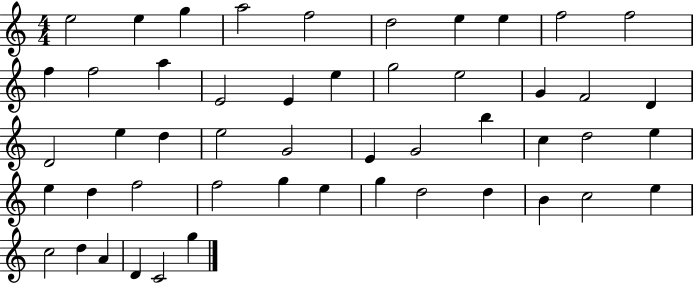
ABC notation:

X:1
T:
M:4/4
L:1/8
K:C
e4 e2 g2 | a4 f4 | d4 e2 e2 | f4 f4 |
f2 f4 a2 | E4 E2 e2 | g4 e4 | G2 F4 D2 |
D4 e2 d2 | e4 G4 | E2 G4 b2 | c2 d4 e2 |
e2 d2 f4 | f4 g2 e2 | g2 d4 d2 | B2 c4 e2 |
c4 d2 A2 | D2 C4 g2 |]